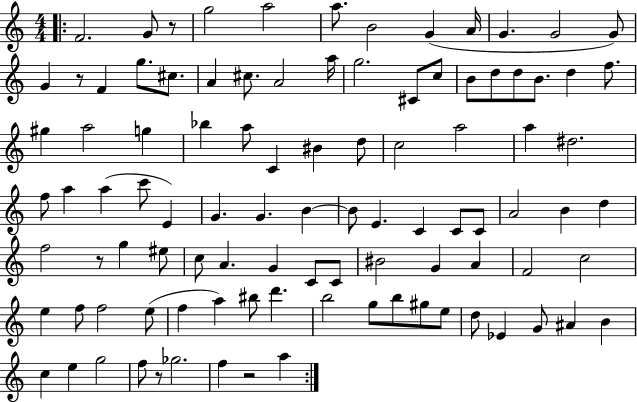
{
  \clef treble
  \numericTimeSignature
  \time 4/4
  \key c \major
  \repeat volta 2 { \bar ".|:" f'2. g'8 r8 | g''2 a''2 | a''8. b'2 g'4( a'16 | g'4. g'2 g'8) | \break g'4 r8 f'4 g''8. cis''8. | a'4 cis''8. a'2 a''16 | g''2. cis'8 c''8 | b'8 d''8 d''8 b'8. d''4 f''8. | \break gis''4 a''2 g''4 | bes''4 a''8 c'4 bis'4 d''8 | c''2 a''2 | a''4 dis''2. | \break f''8 a''4 a''4( c'''8 e'4) | g'4. g'4. b'4~ | b'8 e'4. c'4 c'8 c'8 | a'2 b'4 d''4 | \break f''2 r8 g''4 eis''8 | c''8 a'4. g'4 c'8 c'8 | bis'2 g'4 a'4 | f'2 c''2 | \break e''4 f''8 f''2 e''8( | f''4 a''4) bis''8 d'''4. | b''2 g''8 b''8 gis''8 e''8 | d''8 ees'4 g'8 ais'4 b'4 | \break c''4 e''4 g''2 | f''8 r8 ges''2. | f''4 r2 a''4 | }
}